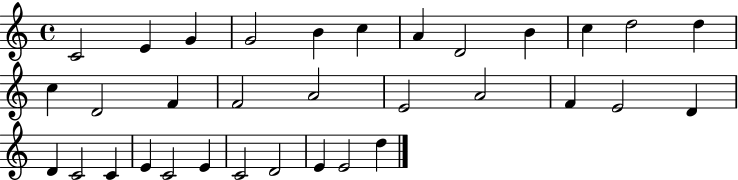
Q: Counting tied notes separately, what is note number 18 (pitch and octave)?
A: E4